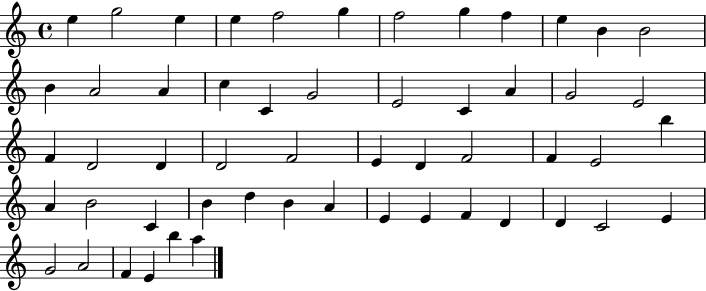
{
  \clef treble
  \time 4/4
  \defaultTimeSignature
  \key c \major
  e''4 g''2 e''4 | e''4 f''2 g''4 | f''2 g''4 f''4 | e''4 b'4 b'2 | \break b'4 a'2 a'4 | c''4 c'4 g'2 | e'2 c'4 a'4 | g'2 e'2 | \break f'4 d'2 d'4 | d'2 f'2 | e'4 d'4 f'2 | f'4 e'2 b''4 | \break a'4 b'2 c'4 | b'4 d''4 b'4 a'4 | e'4 e'4 f'4 d'4 | d'4 c'2 e'4 | \break g'2 a'2 | f'4 e'4 b''4 a''4 | \bar "|."
}